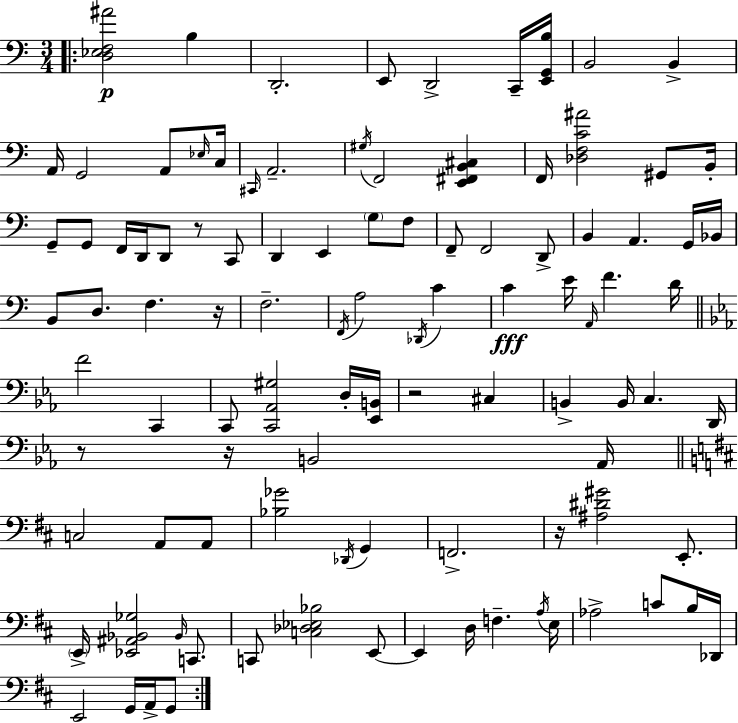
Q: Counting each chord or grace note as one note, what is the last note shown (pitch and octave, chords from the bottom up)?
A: G2